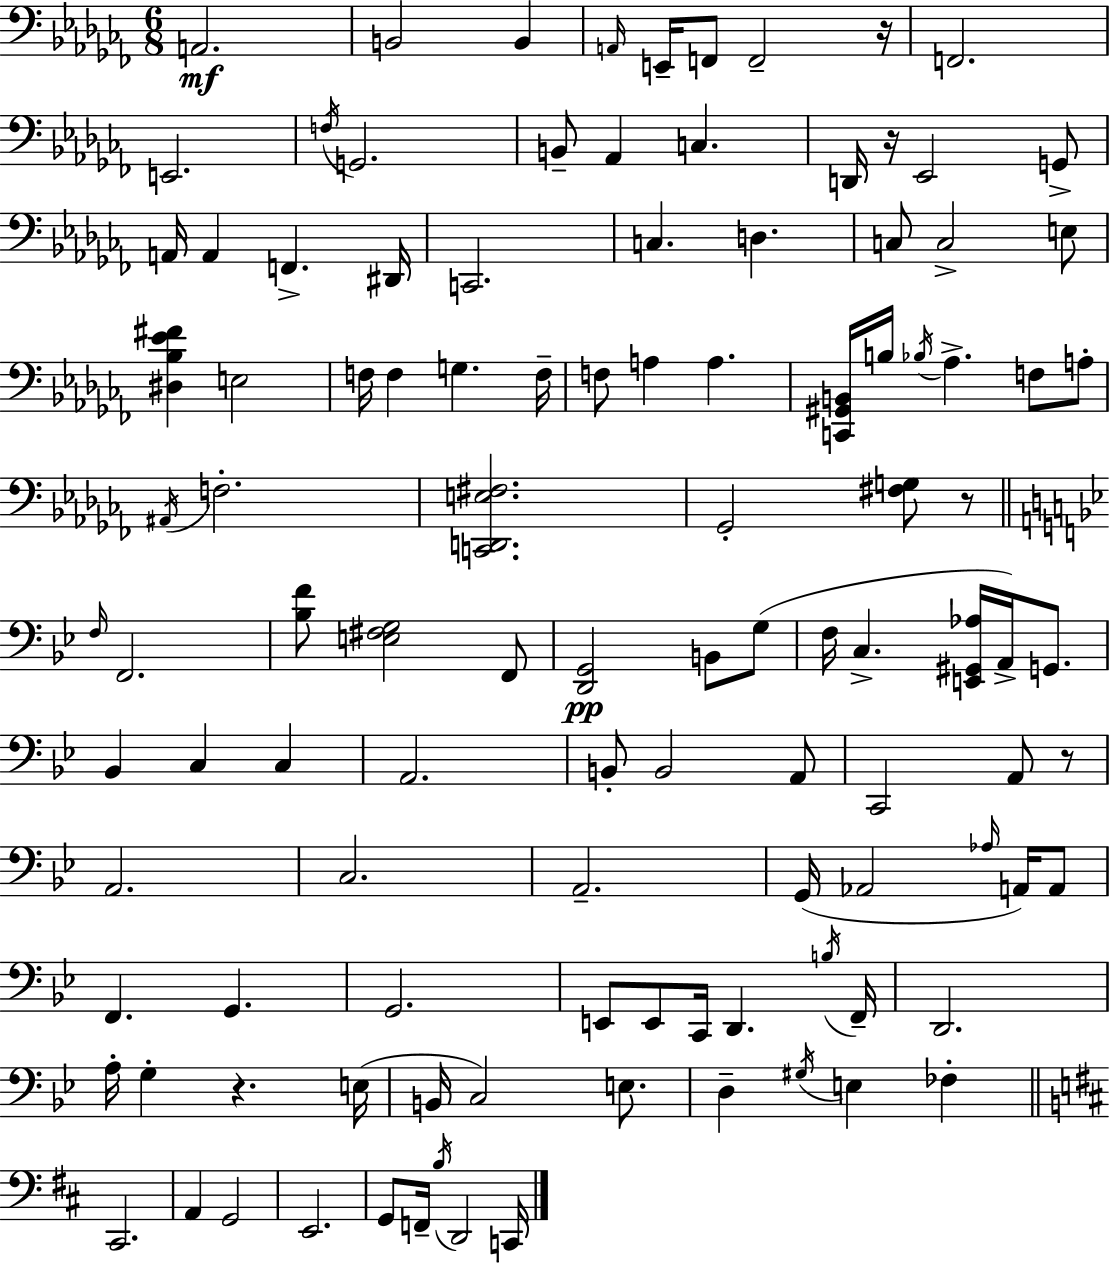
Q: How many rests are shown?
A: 5